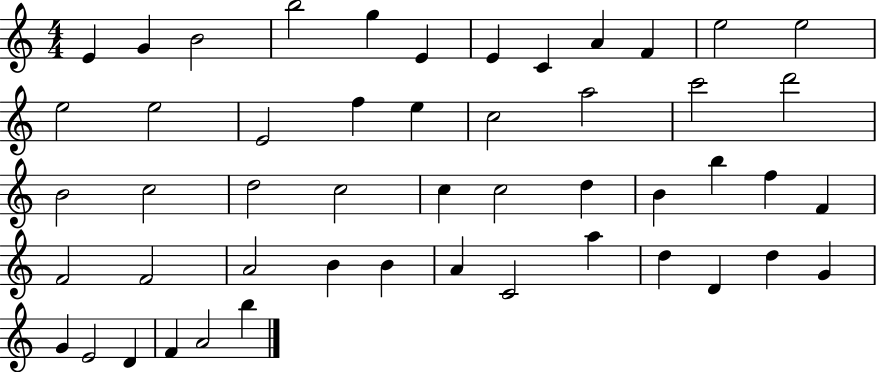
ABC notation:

X:1
T:
M:4/4
L:1/8
K:C
E2 G2 B4 | b4 g2 E2 | E2 C2 A2 F2 | e4 e4 |
e4 e4 | E4 f2 e2 | c4 a4 | c'4 d'4 |
B4 c4 | d4 c4 | c2 c4 d2 | B2 b2 f2 F2 |
F4 F4 | A4 B2 B2 | A2 C4 a2 | d2 D2 d2 G2 |
G2 E4 D2 | F2 A4 b2 |]